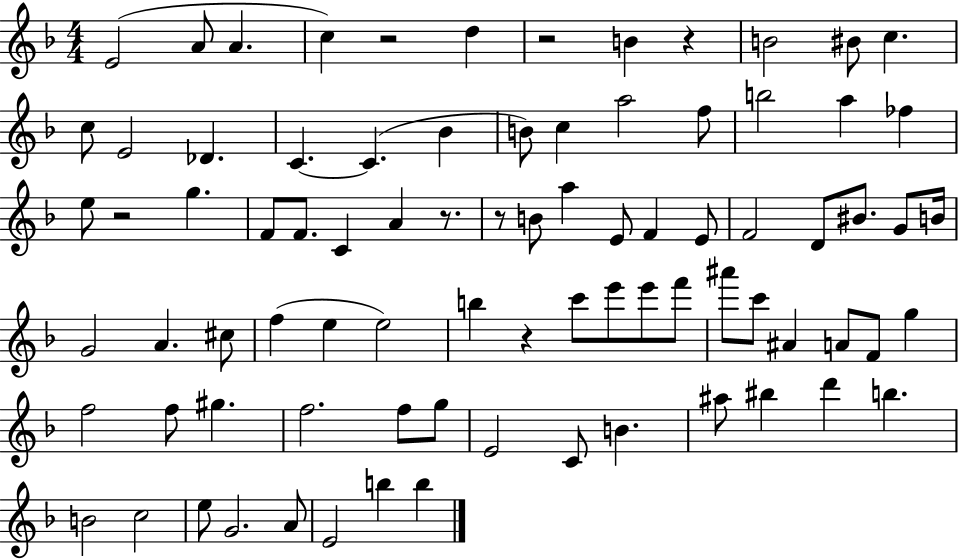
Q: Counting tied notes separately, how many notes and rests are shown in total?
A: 83